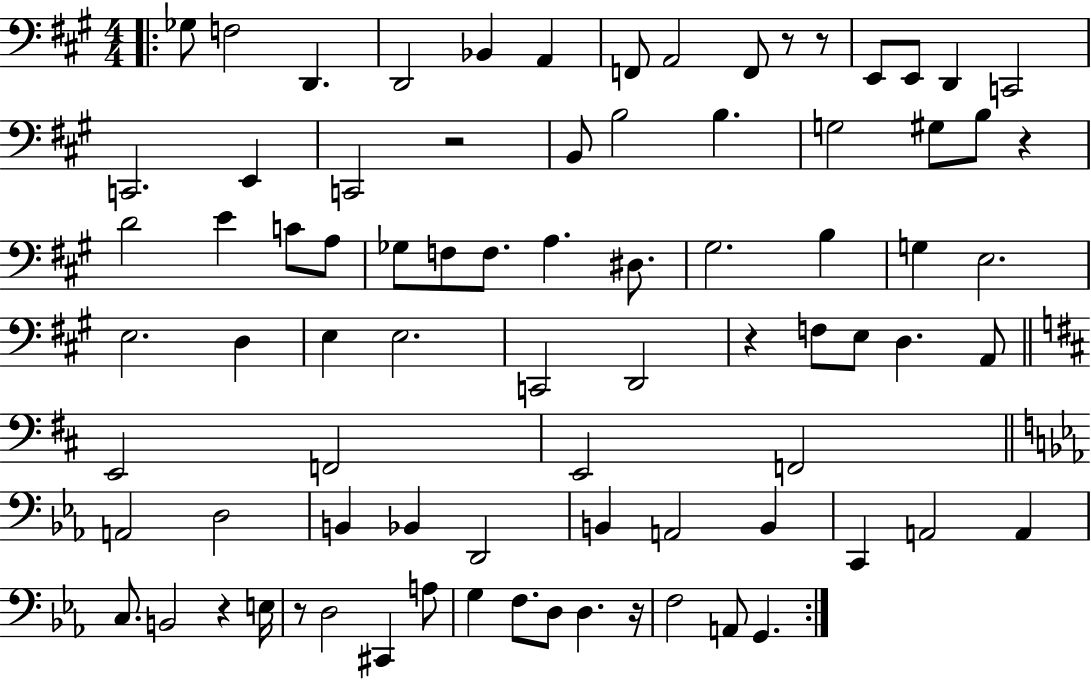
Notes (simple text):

Gb3/e F3/h D2/q. D2/h Bb2/q A2/q F2/e A2/h F2/e R/e R/e E2/e E2/e D2/q C2/h C2/h. E2/q C2/h R/h B2/e B3/h B3/q. G3/h G#3/e B3/e R/q D4/h E4/q C4/e A3/e Gb3/e F3/e F3/e. A3/q. D#3/e. G#3/h. B3/q G3/q E3/h. E3/h. D3/q E3/q E3/h. C2/h D2/h R/q F3/e E3/e D3/q. A2/e E2/h F2/h E2/h F2/h A2/h D3/h B2/q Bb2/q D2/h B2/q A2/h B2/q C2/q A2/h A2/q C3/e. B2/h R/q E3/s R/e D3/h C#2/q A3/e G3/q F3/e. D3/e D3/q. R/s F3/h A2/e G2/q.